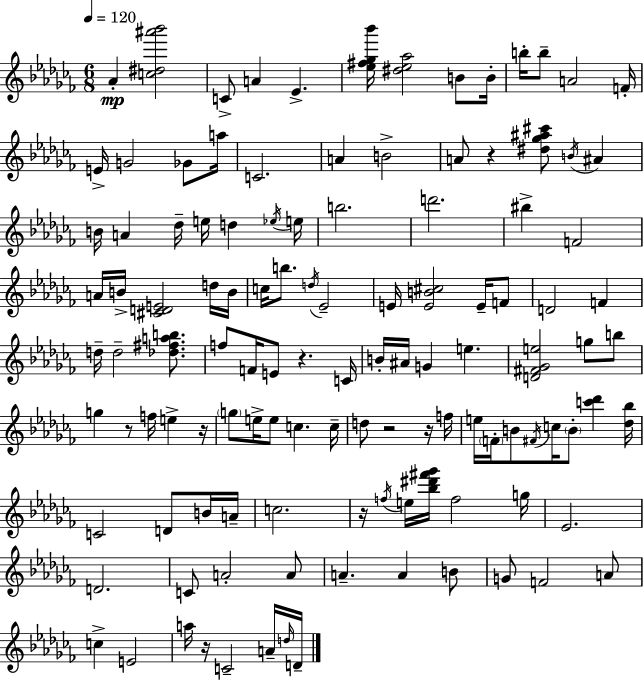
X:1
T:
M:6/8
L:1/8
Q:1/4=120
K:Abm
!mp!.A2 [=c^d^a'b']4 | !accent!=C =A2 !accent!E3 | [e^fgb']/2 [^dea]4 =B .=B/2 | .=b/2 !tenuto!=b =A4 .=F/2 |
!accent!=E/2 =G4 _G =a/2 | =C6 | =A2 !accent!=B4 | =A z2 [^dg^a^c'] {/=B/2} ^A2 |
=B/2 =A2 !tenuto!d/2 =e/2 =d2 {/_e/2} =e/2 | =b6 | =d'6 | !accent!^b2 =F4 |
=A/2 !accent!=B/2 [^C=D=E]4 =d/2 =B/2 | =c/2 =b3/2 {/=d/2} !tenuto!E4 | =E/2 [=E=B^c]4 !tenuto!=E/2 =F | =D4 =F2 |
!tenuto!=d/2 !tenuto!=d4 [_d^f=a=b]3/2 | =f =F/2 =E z3 =C/2 | .=B/2 ^A/2 =G2 =e3 | [=D^FG=e]4 =g =b |
=g2 z =f/2 !accent!=e2 z/2 | =g !accent!=e/2 =e =c3 !tenuto!=c/2 | =d z4 z/2 =f/2 | =e/2 .=F/2 =B {/^F/2} =c/2 .=B [=c'd']2 [d_b]/2 |
=C4 =D =B/2 !tenuto!=A/2 | =c6 | z/2 {/=f/2} =e/2 [b^d'^f'g']/2 =f4 =g/2 | E6 |
=D6 | =C .=A4 =A | !tenuto!=A3 =A2 =B | =G =F4 =A |
!accent!=c2 =E4 | =a/2 z/2 !tenuto!=C4 !tenuto!=A/2 {=d/2} !tenuto!=D/2 |]